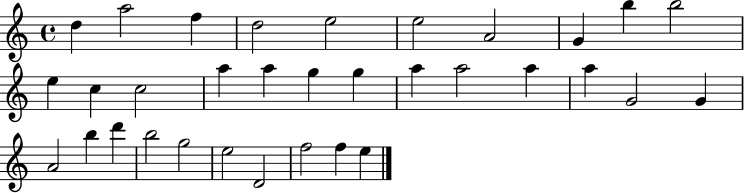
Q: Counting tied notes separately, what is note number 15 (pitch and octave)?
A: A5